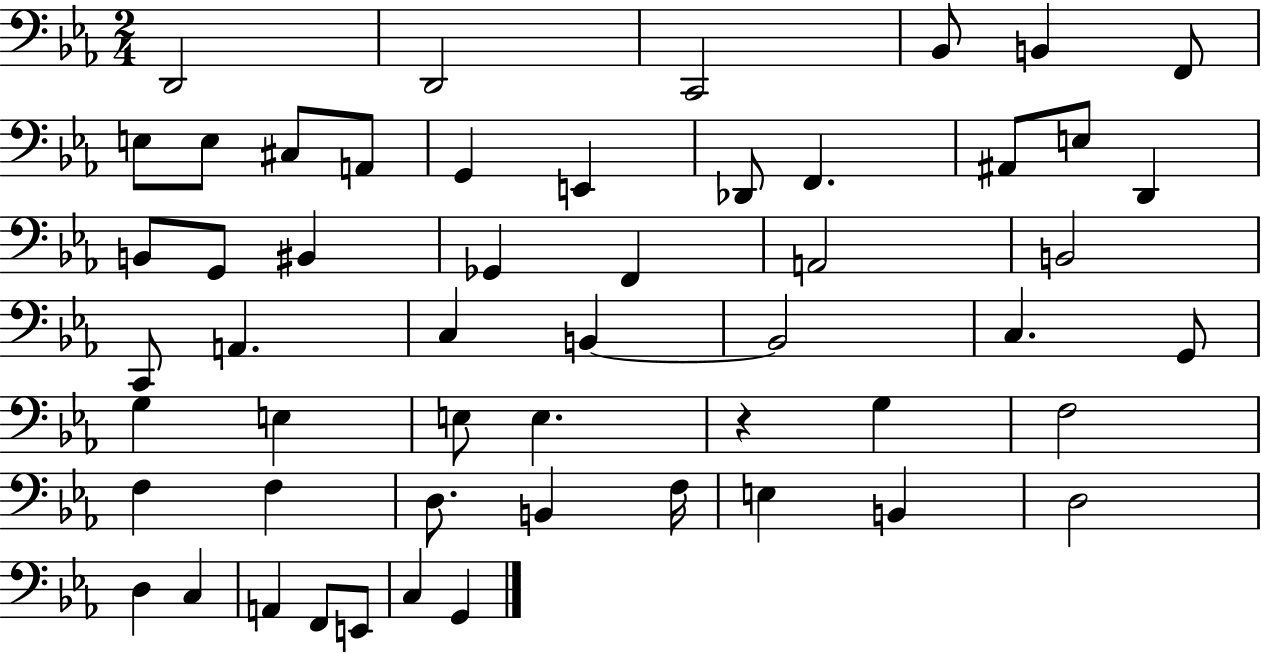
X:1
T:
M:2/4
L:1/8
K:Eb clef=bass
D,,4 | D,,4 | C,,4 | B,, =B,,2 F,, |
=E, =E, ^C, =A,, | G,,2 =E,,2 | _D,, F,,3 | ^A,, =E, D,,2 |
=B,, G,, ^B,,2 | _G,,2 F,,2 | =A,,4 | =B,,4 |
C,, =A,,3 | C,2 =B,,2- | =B,,4 | C,3 G,, |
G,2 =E,2 | =E, =E,3 | z2 G,2 | F,4 |
F,2 F,2 | D,3/2 =B,,2 F,/2 | =E,2 =B,,2 | D,4 |
D,2 C,2 | =A,,2 F,, =E,, | C,2 G,,2 |]